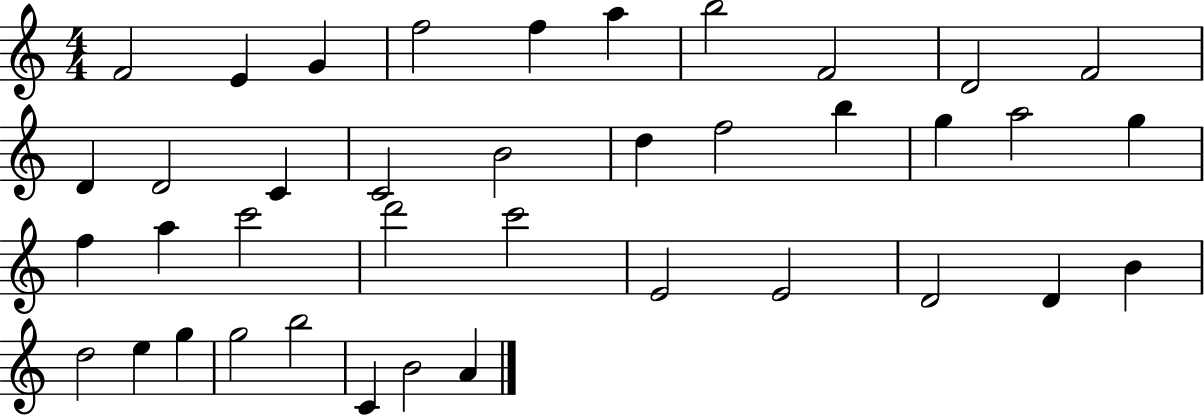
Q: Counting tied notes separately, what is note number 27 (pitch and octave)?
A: E4